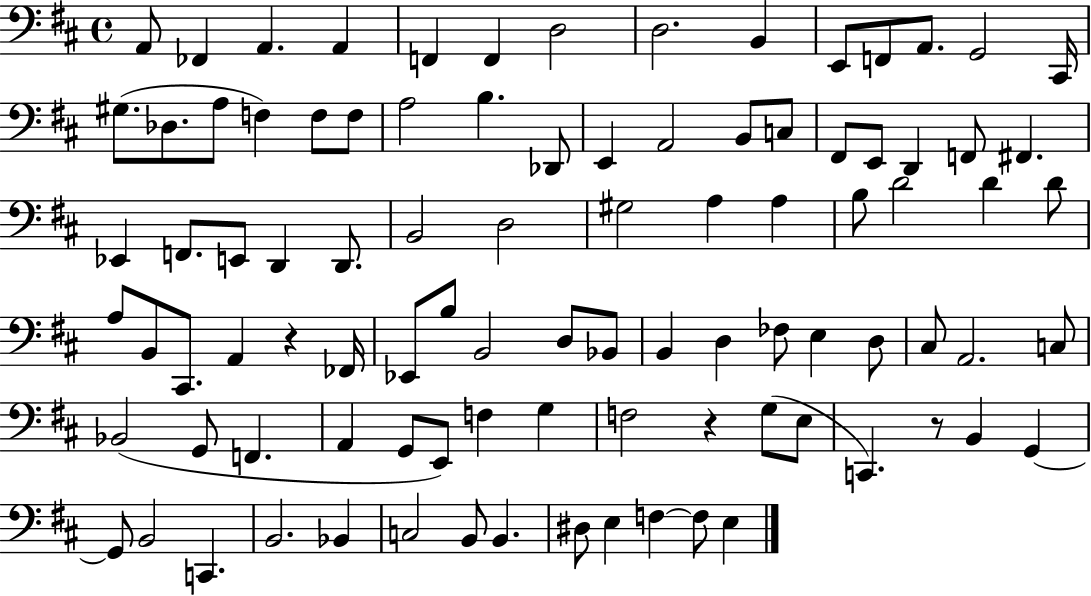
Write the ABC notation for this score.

X:1
T:
M:C
L:1/8
K:D clef=bass
A,, _F,,2 A,,3 A,,2 | =F,,2 =F,,2 D,4 | D,6 B,,2 | E,, =F,, A,,3/2 G,,4 C,,/2 |
(^G,3/2 _D,3/2 A, =F,2) =F, =F, | A,4 B,3 _D,, | E,,2 A,,4 B,, =C, | F,, E,, D,,2 =F,, ^F,,3 |
_E,,2 =F,,3/2 =E,, D,,2 D,,3/2 | B,,4 D,4 | ^G,4 A,2 A,2 | B, D4 D2 D |
A, B,, C,,3/2 A,,2 z2 _F,,/2 | _E,, B, B,,4 D, _B,, | B,,2 D,2 _F, E,2 D, | C, A,,6 =C, |
(_B,,4 G,, =F,,3 | A,,2 G,, E,,) =F,2 G,2 | =F,4 z2 (G, E, | =C,,3) z B,,2 G,,2- |
G,, B,,4 =C,,3 | B,,6 _B,,2 | =C,4 B,, B,,3 | ^D, E,2 =F,2- =F, E,2 |]